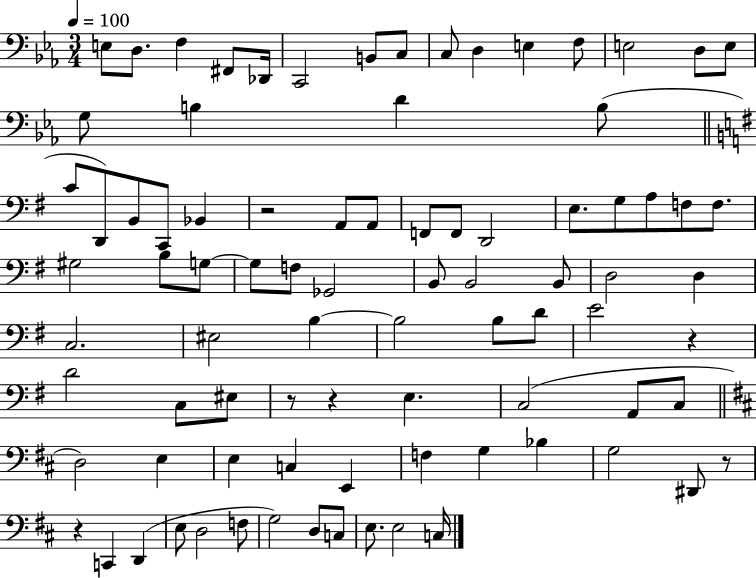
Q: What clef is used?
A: bass